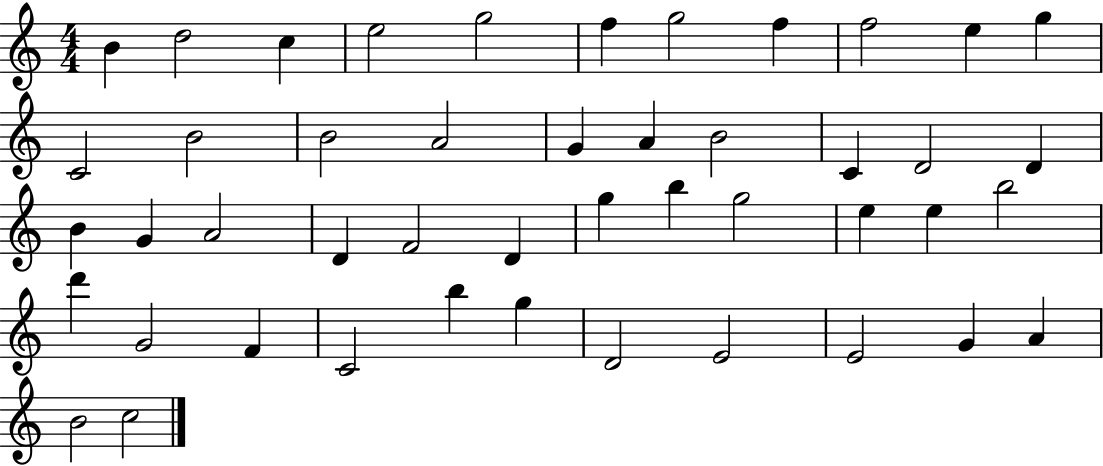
B4/q D5/h C5/q E5/h G5/h F5/q G5/h F5/q F5/h E5/q G5/q C4/h B4/h B4/h A4/h G4/q A4/q B4/h C4/q D4/h D4/q B4/q G4/q A4/h D4/q F4/h D4/q G5/q B5/q G5/h E5/q E5/q B5/h D6/q G4/h F4/q C4/h B5/q G5/q D4/h E4/h E4/h G4/q A4/q B4/h C5/h